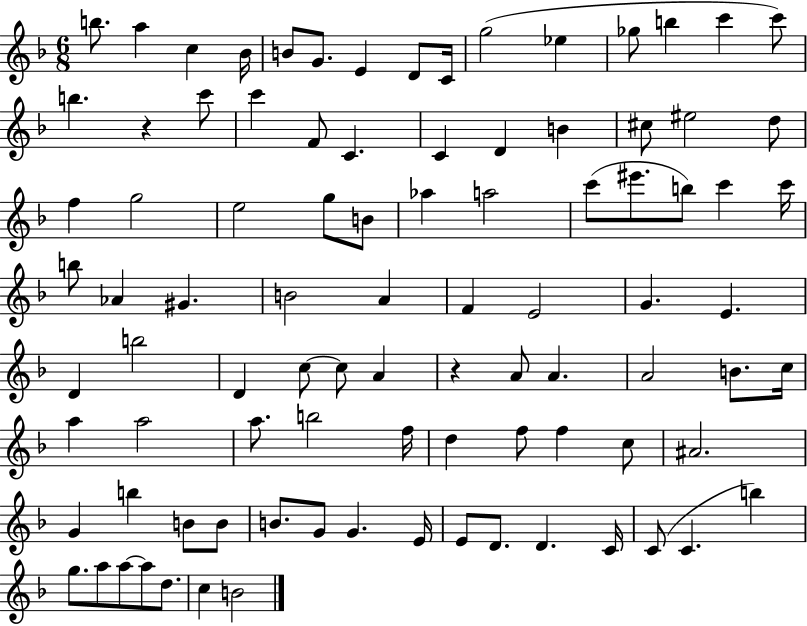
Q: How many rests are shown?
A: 2